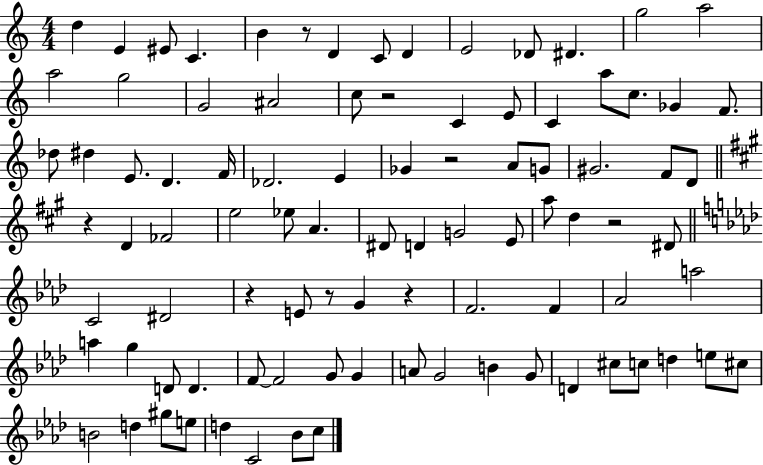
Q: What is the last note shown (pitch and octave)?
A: C5